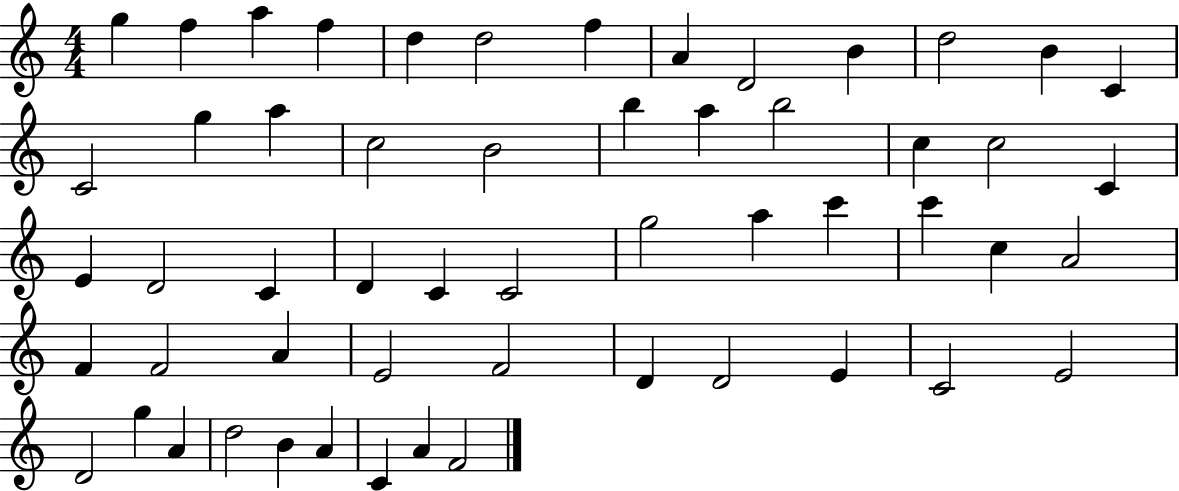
X:1
T:
M:4/4
L:1/8
K:C
g2 f2 a2 f2 | d2 d4 f2 | A2 D4 B2 | d4 B2 C2 |
C4 g2 a2 | c4 B4 | b2 a2 b4 | c2 c4 C2 |
E2 D4 C2 | D2 C2 C4 | g4 a2 c'2 | c'2 c2 A4 |
F2 F4 A2 | E4 F4 | D2 D4 E2 | C4 E4 |
D4 g2 A2 | d4 B2 A2 | C2 A2 F4 |]